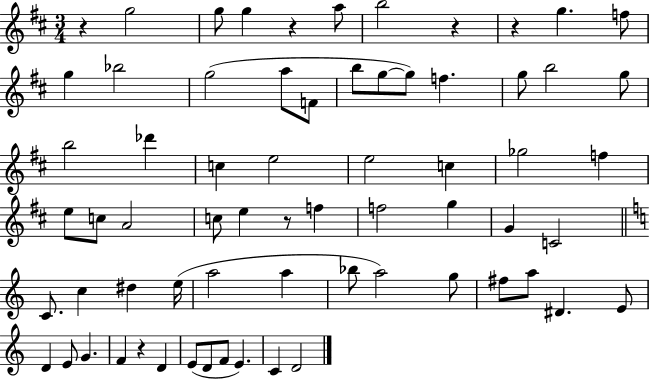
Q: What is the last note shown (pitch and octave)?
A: D4